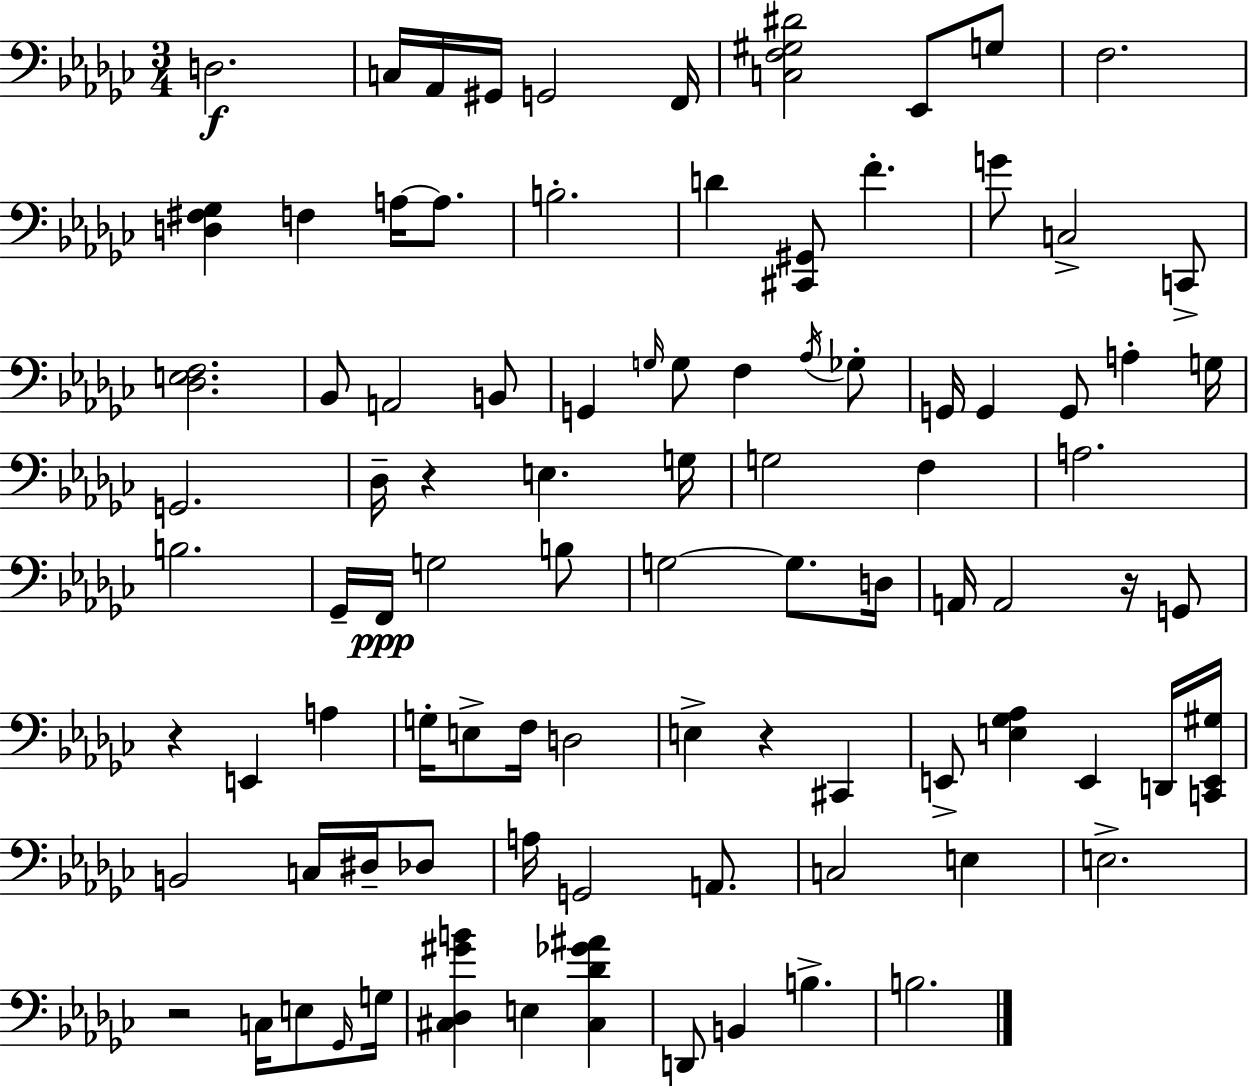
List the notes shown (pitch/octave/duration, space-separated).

D3/h. C3/s Ab2/s G#2/s G2/h F2/s [C3,F3,G#3,D#4]/h Eb2/e G3/e F3/h. [D3,F#3,Gb3]/q F3/q A3/s A3/e. B3/h. D4/q [C#2,G#2]/e F4/q. G4/e C3/h C2/e [Db3,E3,F3]/h. Bb2/e A2/h B2/e G2/q {G3/s} G3/e F3/q {Ab3/s} Gb3/e G2/s G2/q G2/e A3/q G3/s G2/h. Db3/s R/q E3/q. G3/s G3/h F3/q A3/h. B3/h. Gb2/s F2/s G3/h B3/e G3/h G3/e. D3/s A2/s A2/h R/s G2/e R/q E2/q A3/q G3/s E3/e F3/s D3/h E3/q R/q C#2/q E2/e [E3,Gb3,Ab3]/q E2/q D2/s [C2,E2,G#3]/s B2/h C3/s D#3/s Db3/e A3/s G2/h A2/e. C3/h E3/q E3/h. R/h C3/s E3/e {Gb2/s} G3/s [C#3,Db3,G#4,B4]/q E3/q [C#3,Db4,Gb4,A#4]/q D2/e B2/q B3/q. B3/h.